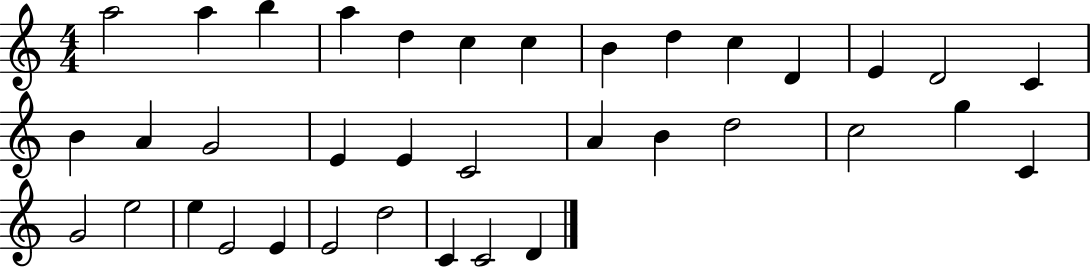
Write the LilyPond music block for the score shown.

{
  \clef treble
  \numericTimeSignature
  \time 4/4
  \key c \major
  a''2 a''4 b''4 | a''4 d''4 c''4 c''4 | b'4 d''4 c''4 d'4 | e'4 d'2 c'4 | \break b'4 a'4 g'2 | e'4 e'4 c'2 | a'4 b'4 d''2 | c''2 g''4 c'4 | \break g'2 e''2 | e''4 e'2 e'4 | e'2 d''2 | c'4 c'2 d'4 | \break \bar "|."
}